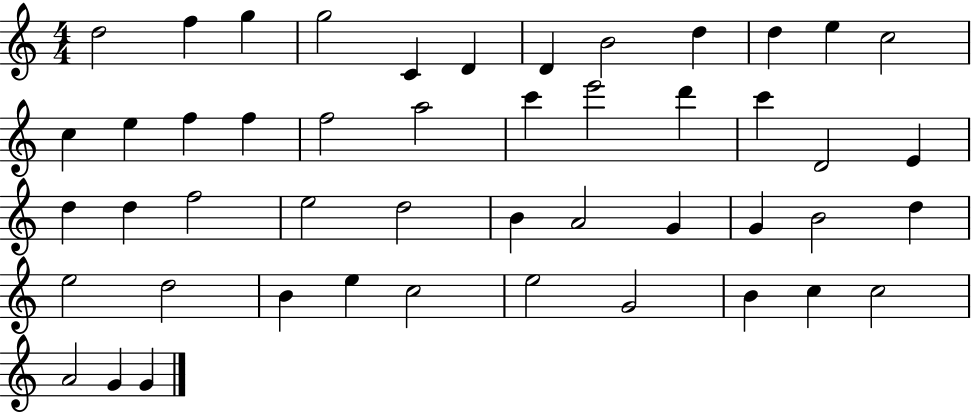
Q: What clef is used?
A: treble